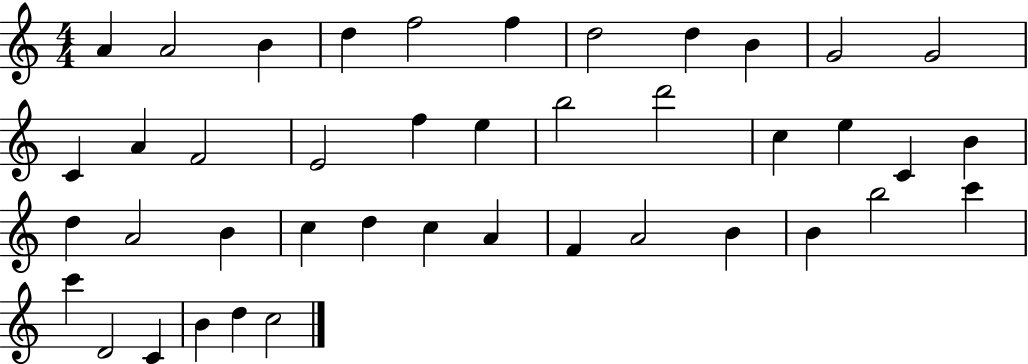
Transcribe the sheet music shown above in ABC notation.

X:1
T:
M:4/4
L:1/8
K:C
A2 A4 B2 | d2 f4 f2 | d4 d2 B2 | G4 G4 |
C2 A2 F4 | E4 f2 e2 | b4 d'4 | c2 e2 C2 B2 |
d2 A4 B2 | c2 d2 c2 A2 | F2 A4 B2 | B2 b4 c'2 |
c'2 D4 C2 | B2 d2 c4 |]